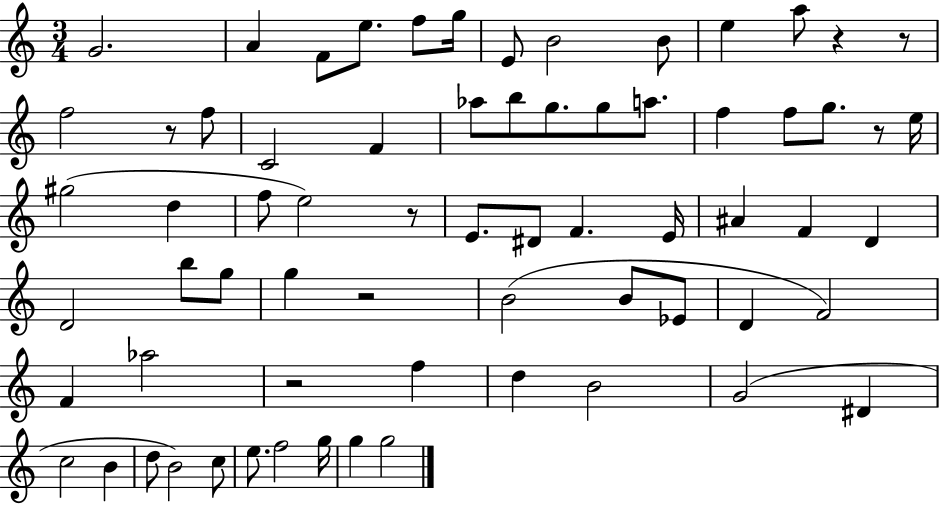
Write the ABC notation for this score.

X:1
T:
M:3/4
L:1/8
K:C
G6 | A2 F e3/2 f g/2 | E B4 B | e2 a z2 z |
f4 z f | C4 F2 | _a b g3/2 g =a3/2 | f2 f g3/2 z e/2 |
(^g4 d2 | f e4) z | E3/2 ^D F3 E/2 | ^A2 F2 D2 |
D4 b g | g2 z4 | (B4 B _E | D2 F4) |
F2 _a4 | z4 f2 | d2 B4 | (G4 ^D2 |
c4 B2 | d B4) c | e3/2 f4 g/2 | g2 g4 |]